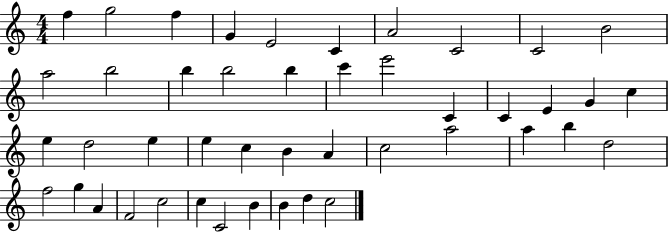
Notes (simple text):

F5/q G5/h F5/q G4/q E4/h C4/q A4/h C4/h C4/h B4/h A5/h B5/h B5/q B5/h B5/q C6/q E6/h C4/q C4/q E4/q G4/q C5/q E5/q D5/h E5/q E5/q C5/q B4/q A4/q C5/h A5/h A5/q B5/q D5/h F5/h G5/q A4/q F4/h C5/h C5/q C4/h B4/q B4/q D5/q C5/h